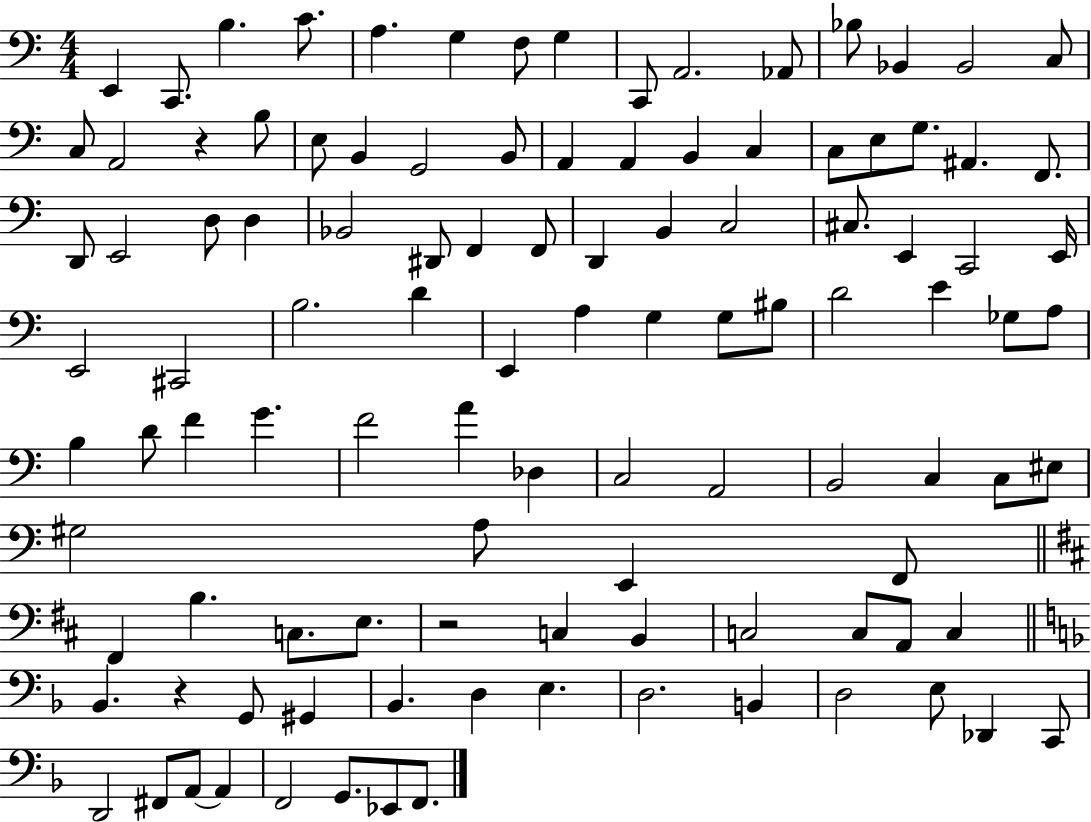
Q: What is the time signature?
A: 4/4